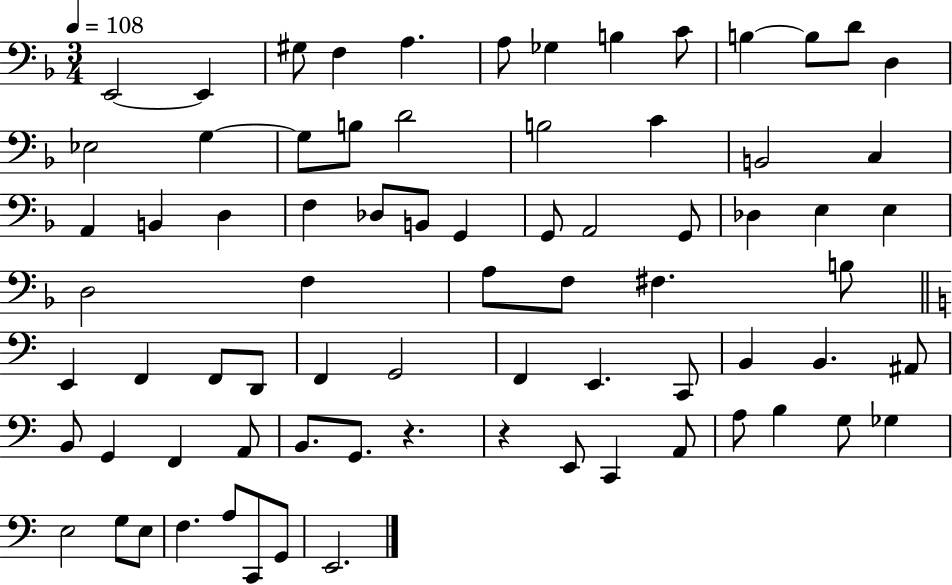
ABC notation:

X:1
T:
M:3/4
L:1/8
Q:1/4=108
K:F clef=bass
E,,4- E,,2 | ^G, F,2 A,3 | A, _G,2 =B,2 C | =B,2- =B, D D,2 |
_E,4 G,2- | G, =B, D4 | =B,4 C2 | =B,,4 C,2 |
A,,2 =B,,2 D,2 | F,2 _D, =B,, G,,2 | G,, A,,4 G,, | _D,2 E,2 E,2 |
D,4 F,2 | A, F, ^F,3 =B, ||
K:C clef=bass
E,,2 F,,2 F,, D,, | F,,2 G,,4 | F,,2 E,,3 C,, | B,,2 B,,3 ^A,, |
B,, G,,2 F,,2 A,, | B,,3/2 G,,3/2 z3 | z2 E,, C,,2 A,, | A, B,2 G, _G,2 |
E,4 G, E, | F,3 A, C,, G,, | E,,6 |]